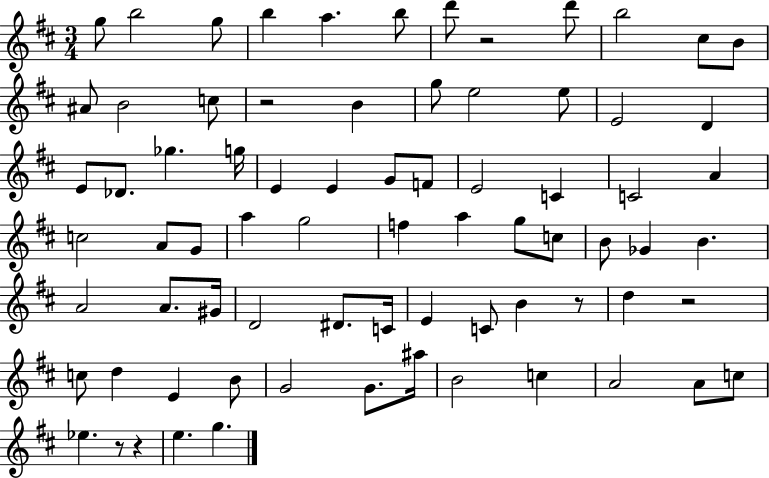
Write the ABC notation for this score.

X:1
T:
M:3/4
L:1/8
K:D
g b4 g | b2 a3 b | d' z4 d' | b4 c B |
^A B4 =c | z4 B2 | g e4 e | E4 D2 |
E _D3/2 _g3 =g/2 | E2 E2 G =F | E4 =C2 | =C4 A2 |
=c4 A G | a2 g4 | =f2 a2 g =c | B _G2 B3 |
A4 A3/2 ^G/2 | D4 ^D3/2 =C/2 | E2 =C B2 z | d2 z4 |
=c d2 E2 B | G4 G3/2 ^a/2 | B4 =c2 | A4 A =c |
_e3 z z2 | e3 g3 |]